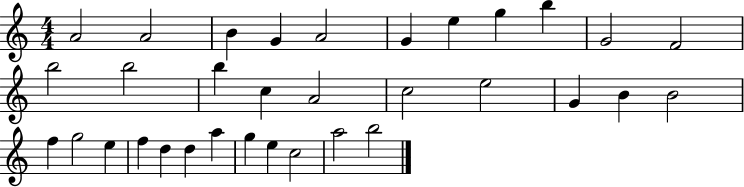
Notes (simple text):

A4/h A4/h B4/q G4/q A4/h G4/q E5/q G5/q B5/q G4/h F4/h B5/h B5/h B5/q C5/q A4/h C5/h E5/h G4/q B4/q B4/h F5/q G5/h E5/q F5/q D5/q D5/q A5/q G5/q E5/q C5/h A5/h B5/h